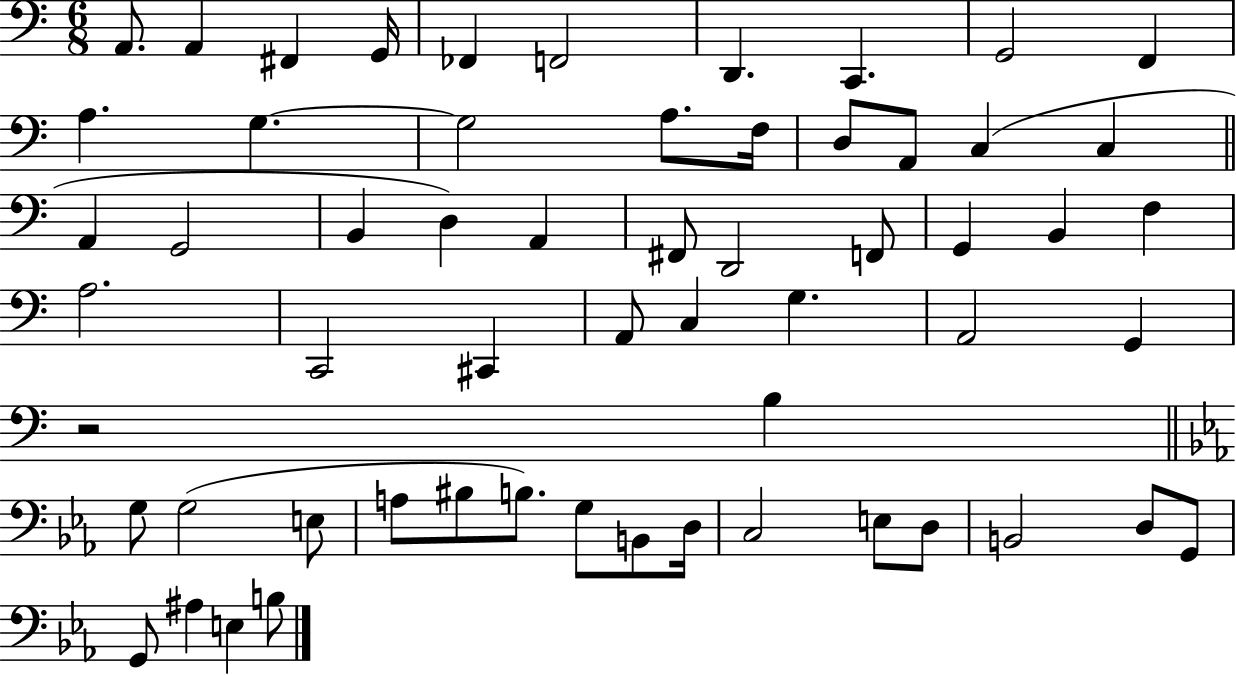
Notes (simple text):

A2/e. A2/q F#2/q G2/s Fb2/q F2/h D2/q. C2/q. G2/h F2/q A3/q. G3/q. G3/h A3/e. F3/s D3/e A2/e C3/q C3/q A2/q G2/h B2/q D3/q A2/q F#2/e D2/h F2/e G2/q B2/q F3/q A3/h. C2/h C#2/q A2/e C3/q G3/q. A2/h G2/q R/h B3/q G3/e G3/h E3/e A3/e B#3/e B3/e. G3/e B2/e D3/s C3/h E3/e D3/e B2/h D3/e G2/e G2/e A#3/q E3/q B3/e